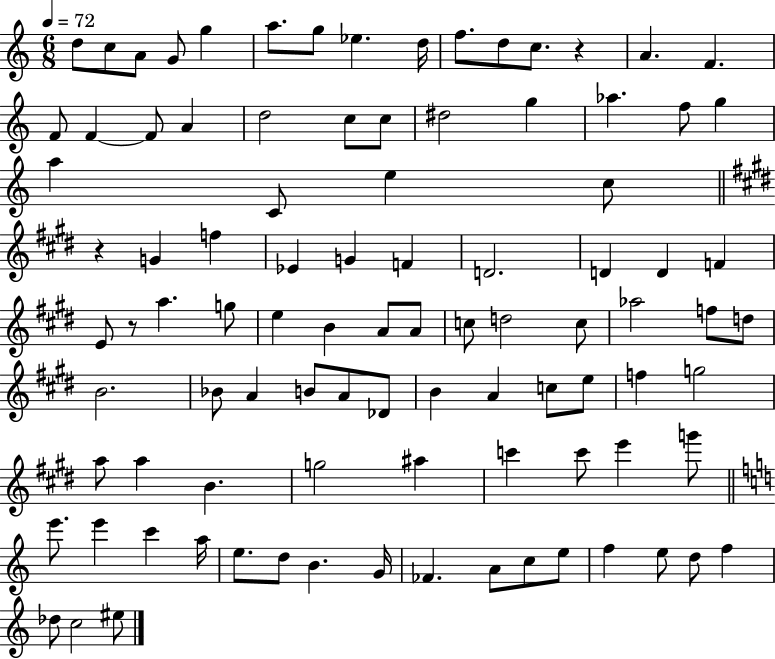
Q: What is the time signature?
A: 6/8